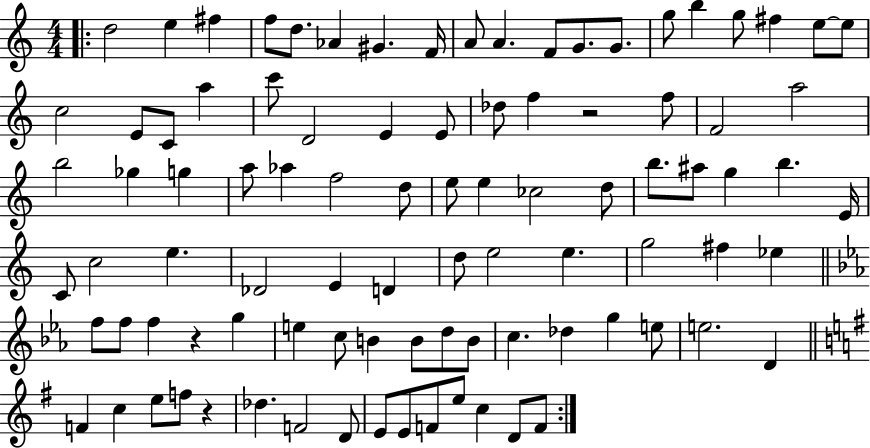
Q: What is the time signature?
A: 4/4